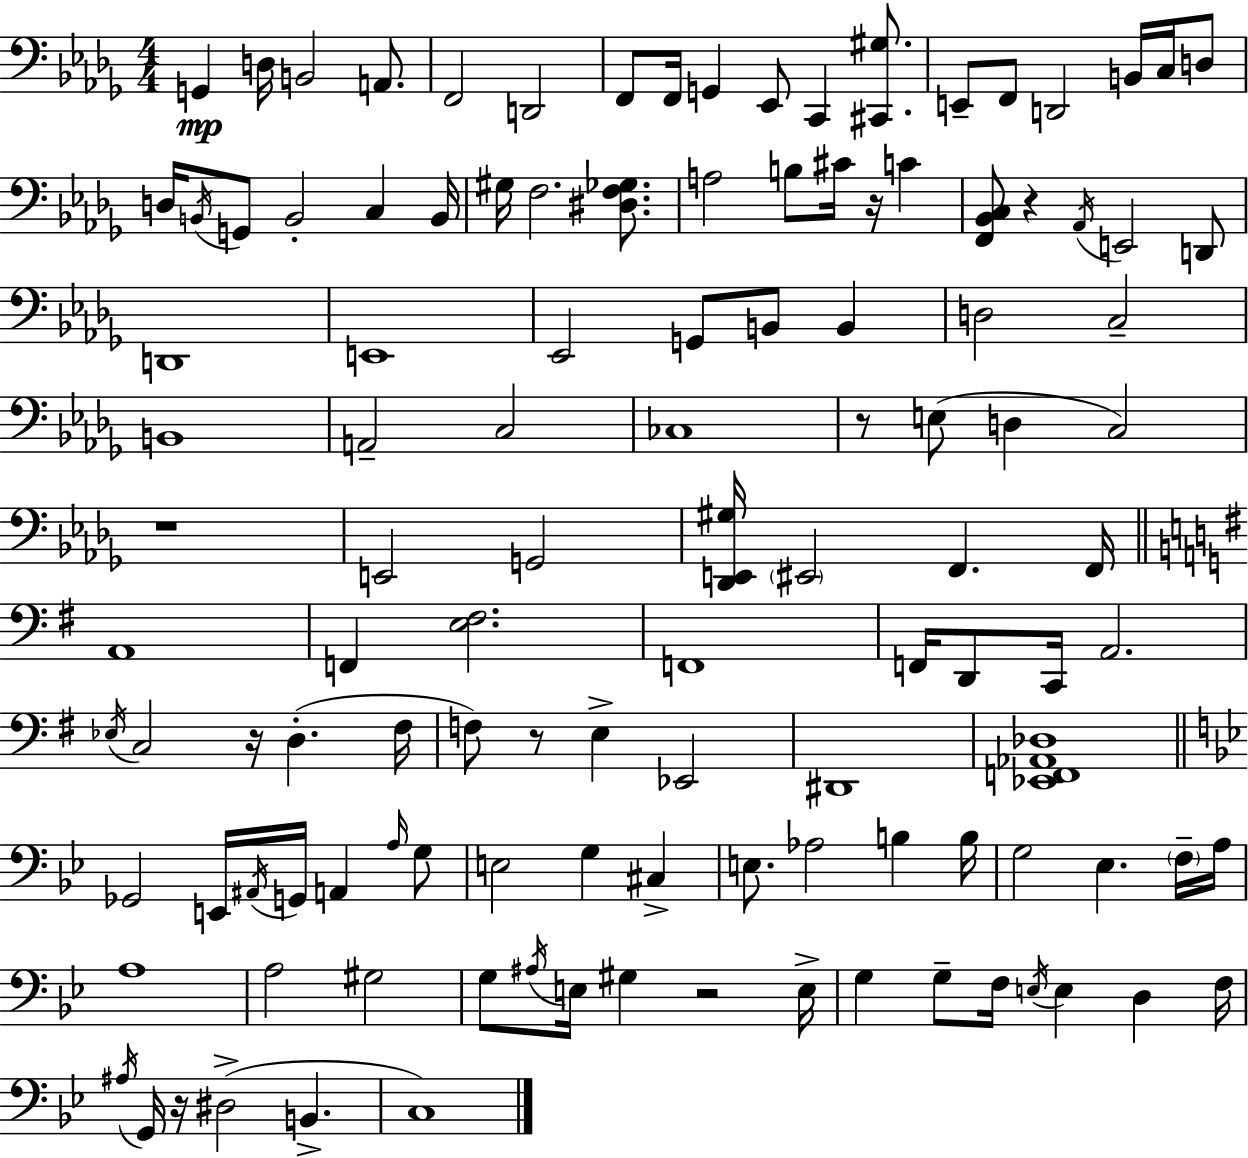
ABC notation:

X:1
T:
M:4/4
L:1/8
K:Bbm clef=bass
!mp!=G,,2 =D,/2 =B,,4 =A,,3/2 | F,,4 =D,,4 | F,, F,,/2 =G,,2 E,, C,,2 [^C,,^G,]3/2 | !tenuto!=E,, F,, =D,,4 =B,,/2 C,/2 =D, |
=D,/2 {/=B,,/2} =G,, .=B,,4 C,2 =B,,/2 | ^G,/2 F,6 [^D,F,_G,]3/2 | =A,4 =B, ^C/2 z/2 =C2 | [F,,B,,C,] z2 {/A,,/2} =E,,4 =D,, |
=D,,8 | =E,,8 | E,,4 =G,, =B,, =B,,2 | =D,4 !tenuto!C,4 |
=B,,8 | !tenuto!=A,,4 C,4 | _C,8 | z (=E, =D,2 C,4) |
z8 | =E,,4 =G,,4 | [D,,=E,,^G,]/2 ^E,,4 F,,3 F,,/2 ||
K:G clef=bass
A,,8 | =F,,2 [E,^F,]6 | =F,,8 | =F,,/2 D,, C,,/2 A,,6 |
{/_E,/2} C,4 z/2 (.D,3 F,/2 | =F,) z !accent!E,2 _E,,4 | ^D,,8 | [_E,,=F,,_A,,_D,]8 ||
K:Gm clef=bass
_G,,4 =E,,/2 {/^A,,/2} =G,,/2 =A,,2 {=A,/2} =G, | =E,4 G,2 !accent!^C,2 | =E,3/2 _A,4 =B,2 =B,/2 | G,4 E,3 !tenuto!F,/2 A,/2 |
A,8 | A,4 ^G,4 | G, {/^A,/2} =E,/2 ^G,2 z4 !accent!=E,/2 | G,2 !tenuto!G, F,/2 {/=E,/2} =E,2 D,2 F,/2 |
{/^A,/2} G,,/2 z/2 (!accent!^D,4 !accent!=B,,3 | C,8) |]